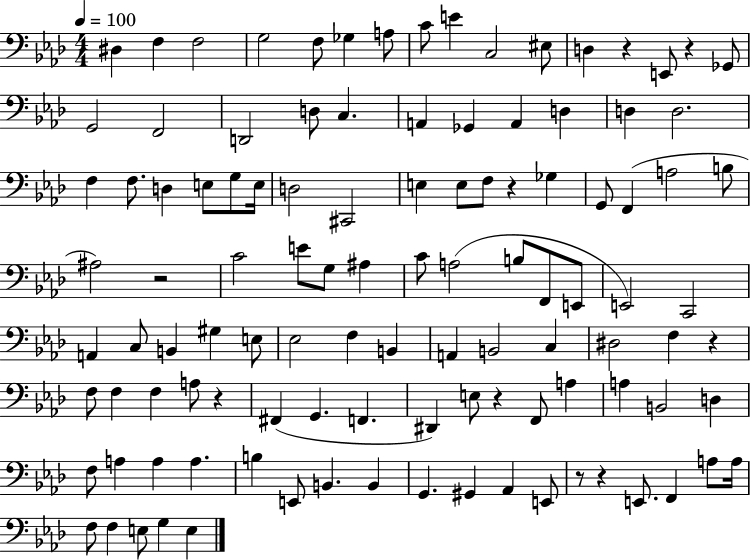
D#3/q F3/q F3/h G3/h F3/e Gb3/q A3/e C4/e E4/q C3/h E#3/e D3/q R/q E2/e R/q Gb2/e G2/h F2/h D2/h D3/e C3/q. A2/q Gb2/q A2/q D3/q D3/q D3/h. F3/q F3/e. D3/q E3/e G3/e E3/s D3/h C#2/h E3/q E3/e F3/e R/q Gb3/q G2/e F2/q A3/h B3/e A#3/h R/h C4/h E4/e G3/e A#3/q C4/e A3/h B3/e F2/e E2/e E2/h C2/h A2/q C3/e B2/q G#3/q E3/e Eb3/h F3/q B2/q A2/q B2/h C3/q D#3/h F3/q R/q F3/e F3/q F3/q A3/e R/q F#2/q G2/q. F2/q. D#2/q E3/e R/q F2/e A3/q A3/q B2/h D3/q F3/e A3/q A3/q A3/q. B3/q E2/e B2/q. B2/q G2/q. G#2/q Ab2/q E2/e R/e R/q E2/e. F2/q A3/e A3/s F3/e F3/q E3/e G3/q E3/q